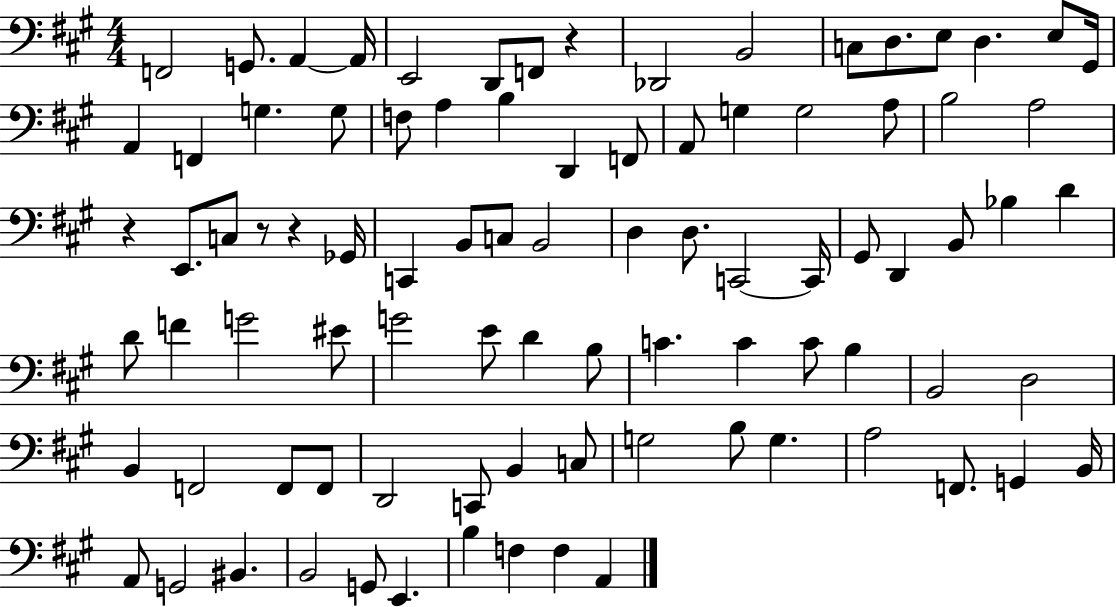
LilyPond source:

{
  \clef bass
  \numericTimeSignature
  \time 4/4
  \key a \major
  f,2 g,8. a,4~ a,16 | e,2 d,8 f,8 r4 | des,2 b,2 | c8 d8. e8 d4. e8 gis,16 | \break a,4 f,4 g4. g8 | f8 a4 b4 d,4 f,8 | a,8 g4 g2 a8 | b2 a2 | \break r4 e,8. c8 r8 r4 ges,16 | c,4 b,8 c8 b,2 | d4 d8. c,2~ c,16 | gis,8 d,4 b,8 bes4 d'4 | \break d'8 f'4 g'2 eis'8 | g'2 e'8 d'4 b8 | c'4. c'4 c'8 b4 | b,2 d2 | \break b,4 f,2 f,8 f,8 | d,2 c,8 b,4 c8 | g2 b8 g4. | a2 f,8. g,4 b,16 | \break a,8 g,2 bis,4. | b,2 g,8 e,4. | b4 f4 f4 a,4 | \bar "|."
}